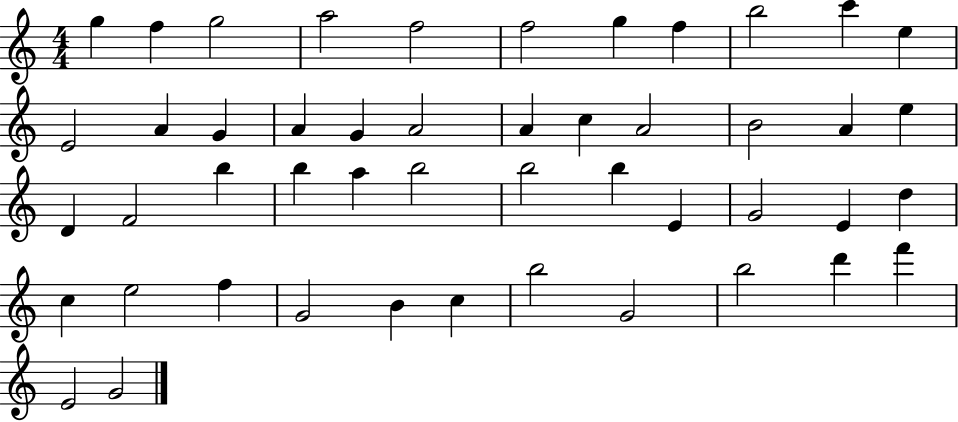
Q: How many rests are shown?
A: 0